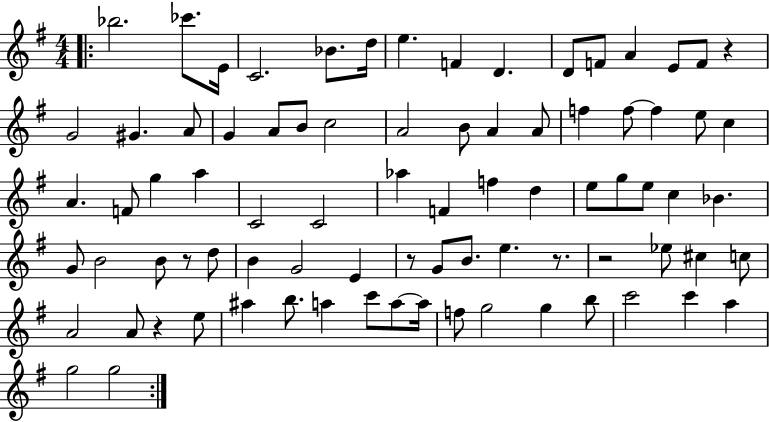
{
  \clef treble
  \numericTimeSignature
  \time 4/4
  \key g \major
  \repeat volta 2 { \bar ".|:" bes''2. ces'''8. e'16 | c'2. bes'8. d''16 | e''4. f'4 d'4. | d'8 f'8 a'4 e'8 f'8 r4 | \break g'2 gis'4. a'8 | g'4 a'8 b'8 c''2 | a'2 b'8 a'4 a'8 | f''4 f''8~ f''4 e''8 c''4 | \break a'4. f'8 g''4 a''4 | c'2 c'2 | aes''4 f'4 f''4 d''4 | e''8 g''8 e''8 c''4 bes'4. | \break g'8 b'2 b'8 r8 d''8 | b'4 g'2 e'4 | r8 g'8 b'8. e''4. r8. | r2 ees''8 cis''4 c''8 | \break a'2 a'8 r4 e''8 | ais''4 b''8. a''4 c'''8 a''8~ a''16 | f''8 g''2 g''4 b''8 | c'''2 c'''4 a''4 | \break g''2 g''2 | }
}